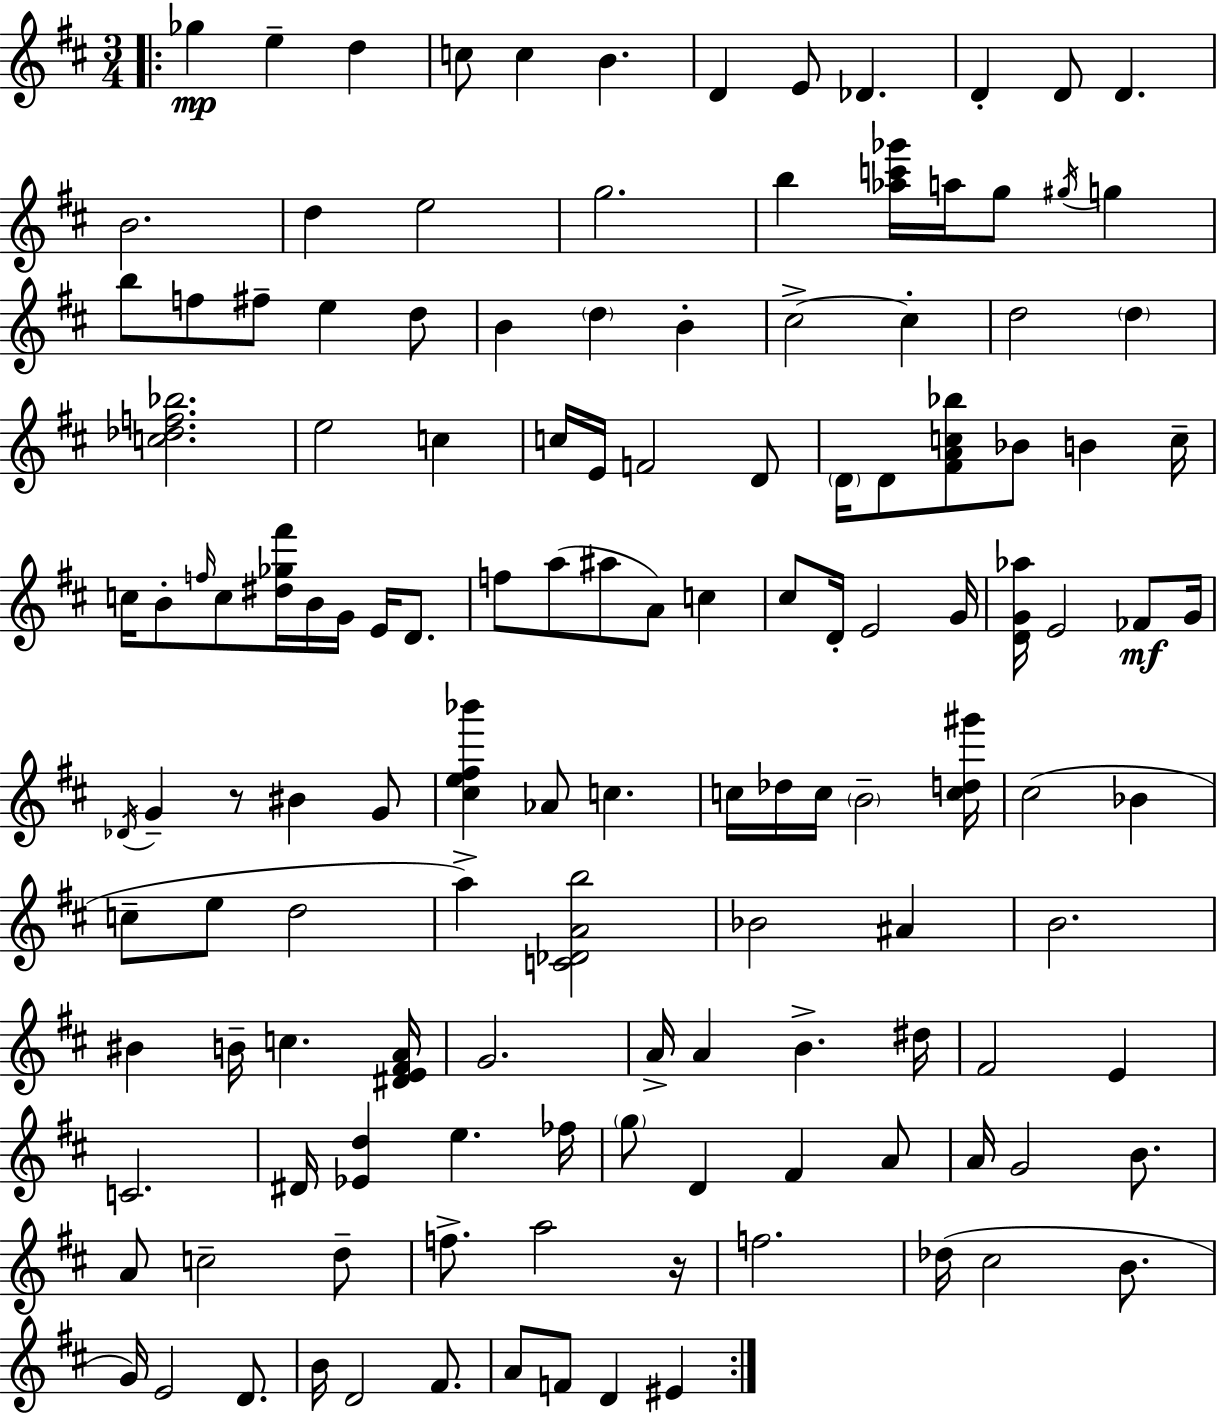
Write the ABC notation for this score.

X:1
T:
M:3/4
L:1/8
K:D
|: !mp!_g2 !tenuto!e2 d2 | =c =c2 B3 | D2 E _D3 | .D2 D D3 |
B6 | d2 e4 | g6 | b2 [_a=c'_g']/2 =a/2 =g {/^g/2} =g2 |
b =f !tenuto!^f e2 d | B2 d2 .B2 | !accent!c4- .c2 | d4 d2 |
[=c_d=f_b]6 | e4 =c2 | =c/2 E/2 =F4 D | D/2 D [FA=c_b] _B =B2 !tenuto!=c/2 |
=c/2 .B {=f/2} =c [^d_g^f']/2 B/2 =G/2 E/2 =D3/2 | =f (a ^a =A) =c2 | c .D/2 E4 G/2 | [DG_a]/2 E4 !mf!_F G/2 |
{/_D/2} !tenuto!G2 z ^B2 G | [cef_b']2 _A =c3 | =c/2 _d/2 =c/2 !tenuto!B4 [=c=d^g']/2 | (c4 _B2 |
!tenuto!=c e d4 | !accent!a2) [=C_DAb]4 | _B4 ^A2 | B6 |
^B2 !tenuto!=B/2 =c3 [^DEFA]/2 | G6 | !accent!A/2 A2 !accent!B3 ^d/2 | F4 E2 |
=C6 | ^D/2 [_E=d]2 =e3 _f/2 | g D2 F2 A | A/2 G4 B3/2 |
A !tenuto!=c4 !tenuto!d | !accent!=f3/2 a4 z/2 | =f6 | (_d/2 c4 B3/2 |
G/2) E4 D3/2 | B/2 D4 F3/2 | A =F D2 ^E2 :|